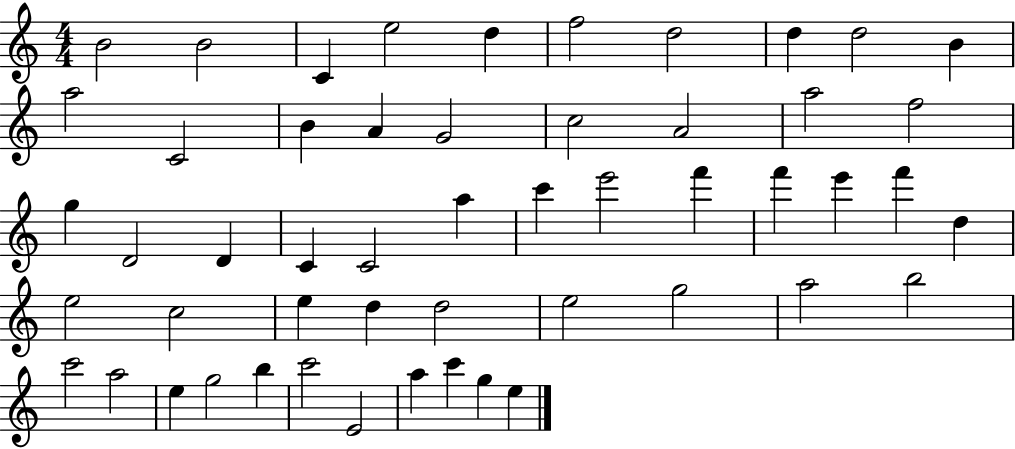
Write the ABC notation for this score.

X:1
T:
M:4/4
L:1/8
K:C
B4 B4 | C2 e4 d2 | f4 d4 | d2 d4 B2 |
a4 C4 | B2 A2 G4 | c4 A4 | a4 f4 |
g2 D4 D2 | C2 C4 a2 | c'2 e'4 f'2 | f'2 e'2 f'2 d2 |
e4 c4 | e2 d2 d4 | e4 g4 | a4 b4 |
c'4 a4 | e2 g4 b2 | c'4 E4 | a2 c'2 g2 e2 |]